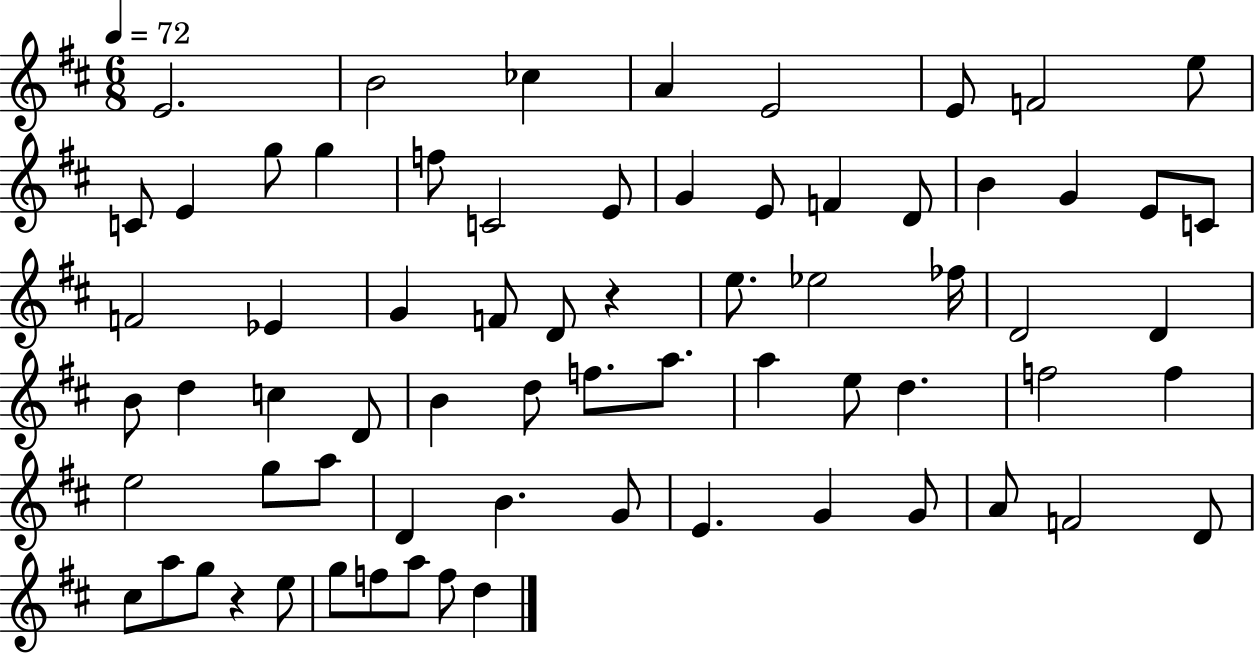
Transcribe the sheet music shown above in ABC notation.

X:1
T:
M:6/8
L:1/8
Q:1/4=72
K:D
E6 | B4 _c2 | A2 E4 | E =F4 e |
=C E2 g g2 | =f =C4 E | G2 E =F2 D | B2 G2 E =C |
=F4 _E2 | G2 =F D z2 | e3/2 _e4 _f/2 | D4 D2 |
B d2 =c2 D | B2 d =f3/2 a3/2 | a2 e d3 | =f4 =f2 |
e4 g a | D2 B3 G | E3 G2 G | A =F4 D |
c a g z2 e | g =f a =f d2 |]